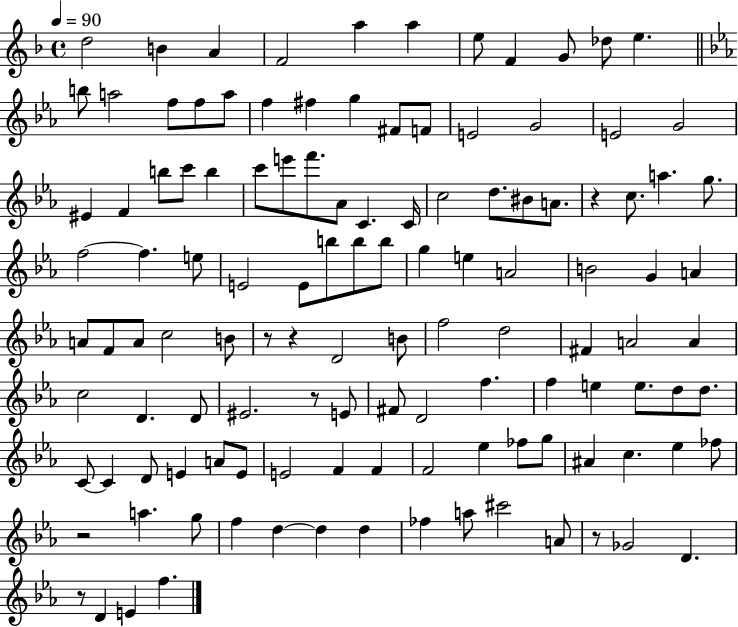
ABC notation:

X:1
T:
M:C
L:1/8
Q:1/4=90
K:F
d4 =B2 A2 | F4 a2 a2 | e F2 G _d e3 ||
K:Eb
=b =a4 f f =a | f2 ^f2 g2 ^F =F | =E4 G4 | =E4 G4 |
^E2 F2 =b c' =b2 | c' =e' f'3/2 A C3 C/2 | c4 d3/2 ^B =A3/2 | z2 c3/2 =a3 g3/2 |
f4- f3 =e | =E4 =E =b =b =b | g2 =e2 =A4 | =B4 G2 =A2 |
=A F =A c4 =B | z z2 D4 =B | f4 d4 | ^F2 =A4 =A2 |
c4 D3 D | ^E6 z =E | ^F D4 =f3 | f2 =e2 =e3/2 d d3/2 |
C- C2 D =E2 =A =E | =E4 F2 F2 | F4 e2 _f g | ^A2 c3 e2 _f |
z4 =a3 g | f2 d2- d2 d2 | _f2 =a ^c'4 =A | z _G4 D3 |
z D2 =E2 f3 |]